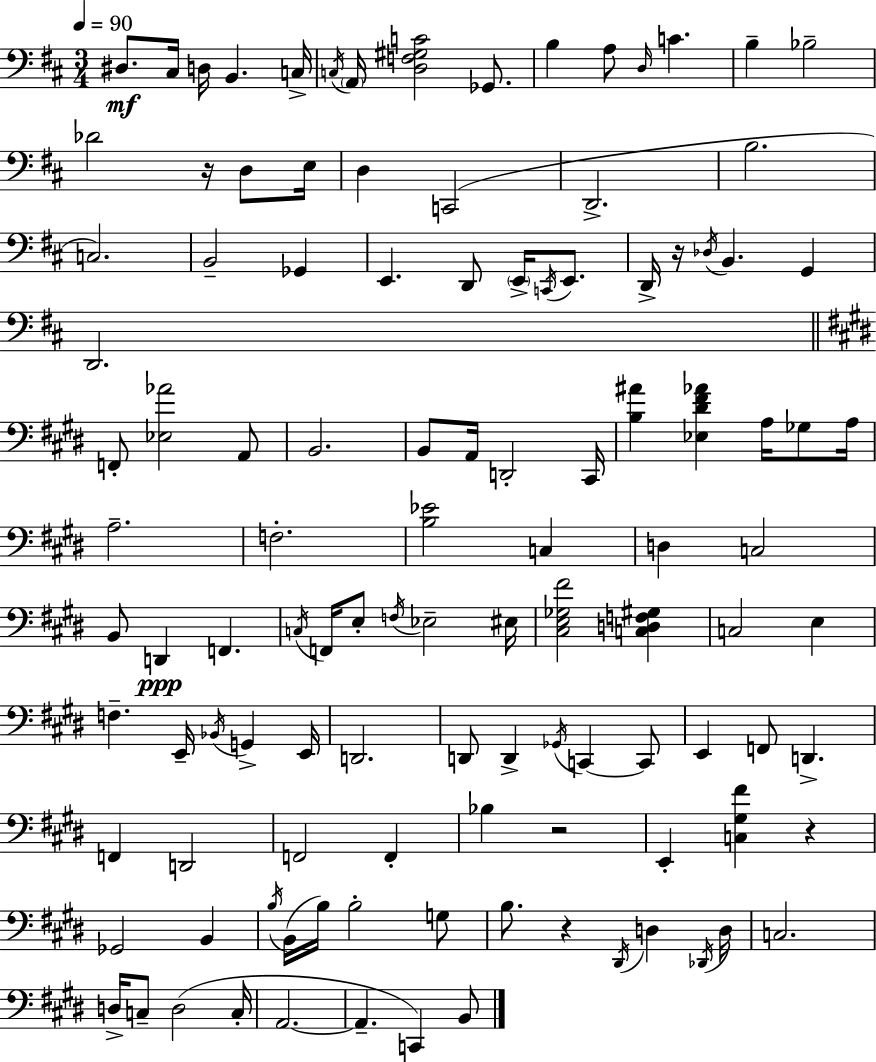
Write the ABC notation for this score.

X:1
T:
M:3/4
L:1/8
Q:1/4=90
K:D clef=bass
!mf!^D,3/2 C,/2 =D,/2 B,,3 !accent!=C,/2 | {/=C,/2} A,,/2 [D,=F,^G,=C]4 _G,,3/2 | B,2 A, {D,/2} =C3 | !tenuto!B,2 !tenuto!_B,4 |
_D4 z/2 =D, E,/2 | D,2 (=C,,4 | !accent!D,,6 | B,6 |
=C,6) | !tenuto!B,,4 _G,,2 | E,,3 D,, !accent!E,,/2 {/=C,,/2} E,,3/2 | !accent!D,,/2 z/2 {/_D,/2} B,,3 G,,2 |
D,,6 ||
K:E clef=bass
.=F,, [_E,_A]4 =A,, | B,,6 | B,, A,,/2 .=D,,4 C,,/2 | [B,^A]2 [_E,DF_A]2 =A,/2 _G, =A,/2 |
!tenuto!A,6 | .=F,6 | [B,_E]4 =C,2 | =D,2 =C,4 |
B,, !ppp!=D,,2 =F,,3 | {/=C,/2} =F,,/2 .E, {/=F,/2} !tenuto!_E,4 ^E,/2 | [C,E,_G,F]4 [=C,=D,=F,^G,]2 | =C,4 E,2 |
!tenuto!=F,3 !tenuto!E,,/2 {/_B,,/2} !accent!=G,,2 E,,/2 | =D,,6 | =D,, !accent!=D,,2 {/_G,,/2} =C,,2- =C,, | E,,2 =F,, !accent!=D,,3 |
=F,,2 =D,,4 | =F,,4 .=F,,2 | _B,2 z4 | .E,,2 [=C,G,F]2 z2 |
_G,,4 B,,2 | {/B,/2} (B,,/2 B,/2) .B,4 =G, | B,3/2 z2 {/D,,/2} =D,2 {/_D,,/2} =D,/2 | =C,6 |
!accent!=D,/2 !tenuto!=C, (=D,4 .=C,/2 | A,,6- | !tenuto!A,,3 =C,,2) B,, |]